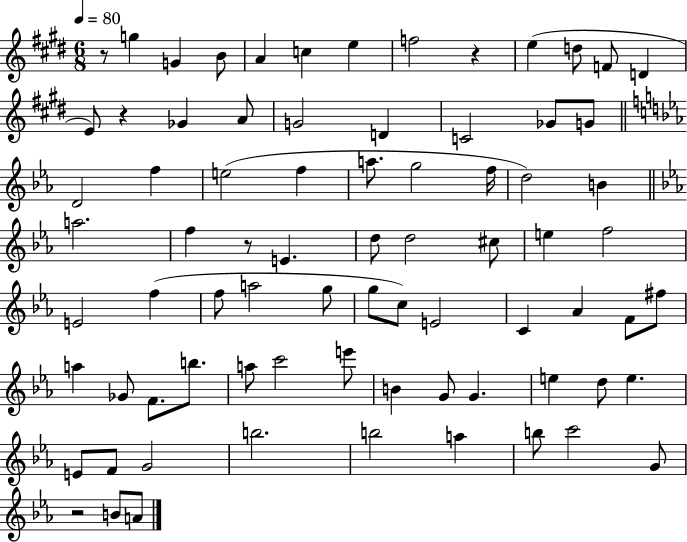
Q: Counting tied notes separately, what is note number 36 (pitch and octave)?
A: F5